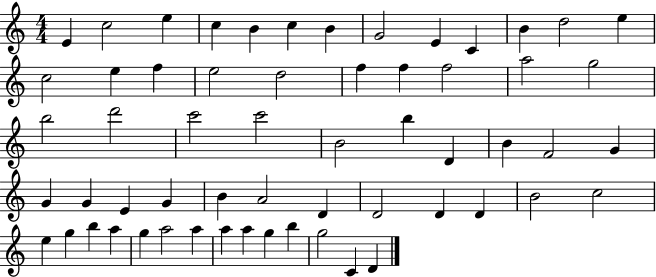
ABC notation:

X:1
T:
M:4/4
L:1/8
K:C
E2 c4 e2 | c2 B2 c2 B2 | G4 E2 C2 | B2 d4 e2 |
c4 e2 f2 | e4 d4 | f2 f2 f4 | a4 g4 |
b4 d'4 | c'4 c'4 | B4 b2 D2 | B2 F4 G2 |
G2 G2 E2 G2 | B2 A4 D2 | D4 D2 D2 | B4 c4 |
e2 g2 b2 a2 | g2 a4 a2 | a2 a2 g2 b2 | g4 C2 D2 |]